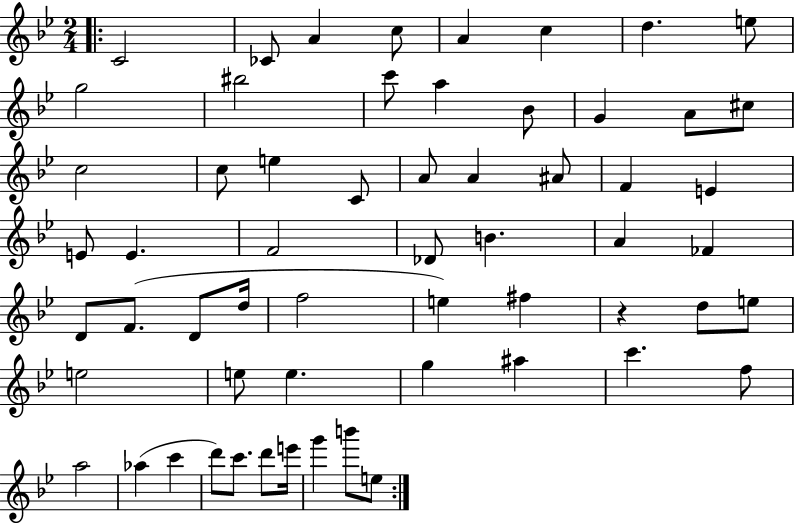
C4/h Cb4/e A4/q C5/e A4/q C5/q D5/q. E5/e G5/h B#5/h C6/e A5/q Bb4/e G4/q A4/e C#5/e C5/h C5/e E5/q C4/e A4/e A4/q A#4/e F4/q E4/q E4/e E4/q. F4/h Db4/e B4/q. A4/q Fb4/q D4/e F4/e. D4/e D5/s F5/h E5/q F#5/q R/q D5/e E5/e E5/h E5/e E5/q. G5/q A#5/q C6/q. F5/e A5/h Ab5/q C6/q D6/e C6/e. D6/e E6/s G6/q B6/e E5/e